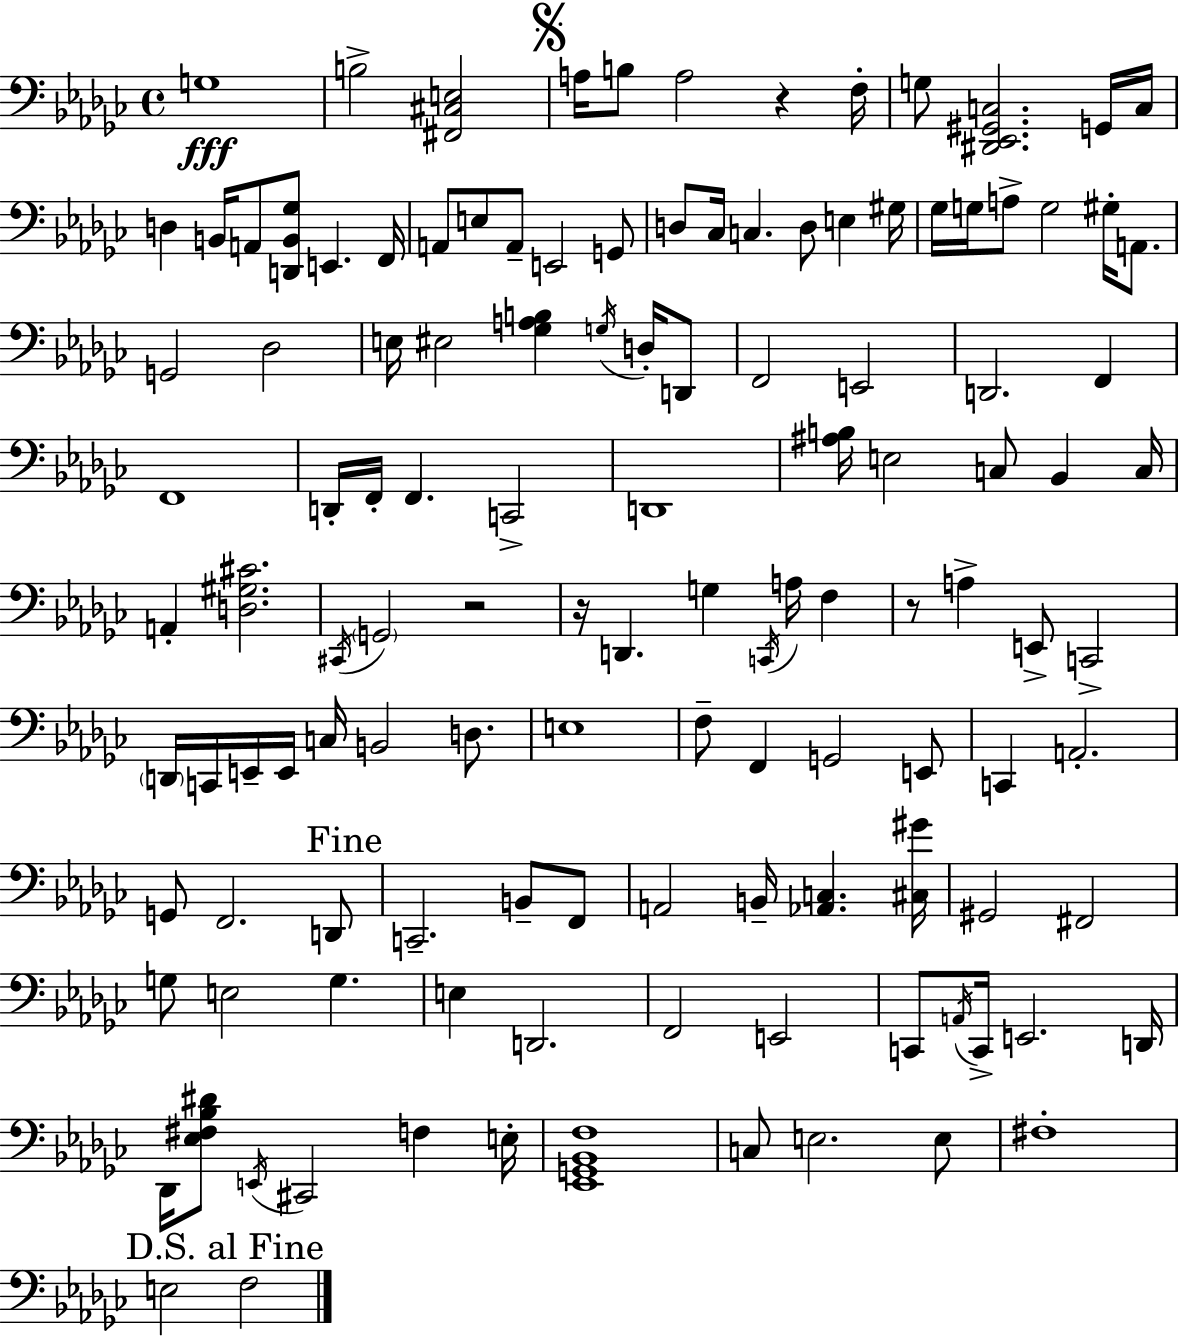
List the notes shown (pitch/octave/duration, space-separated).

G3/w B3/h [F#2,C#3,E3]/h A3/s B3/e A3/h R/q F3/s G3/e [D#2,Eb2,G#2,C3]/h. G2/s C3/s D3/q B2/s A2/e [D2,B2,Gb3]/e E2/q. F2/s A2/e E3/e A2/e E2/h G2/e D3/e Cb3/s C3/q. D3/e E3/q G#3/s Gb3/s G3/s A3/e G3/h G#3/s A2/e. G2/h Db3/h E3/s E#3/h [Gb3,A3,B3]/q {G3/s} D3/s D2/e F2/h E2/h D2/h. F2/q F2/w D2/s F2/s F2/q. C2/h D2/w [A#3,B3]/s E3/h C3/e Bb2/q C3/s A2/q [D3,G#3,C#4]/h. {C#2/s} G2/h R/h R/s D2/q. G3/q {C2/s} A3/s F3/q R/e A3/q E2/e C2/h D2/s C2/s E2/s E2/s C3/s B2/h D3/e. E3/w F3/e F2/q G2/h E2/e C2/q A2/h. G2/e F2/h. D2/e C2/h. B2/e F2/e A2/h B2/s [Ab2,C3]/q. [C#3,G#4]/s G#2/h F#2/h G3/e E3/h G3/q. E3/q D2/h. F2/h E2/h C2/e {A2/s} C2/s E2/h. D2/s Db2/s [Eb3,F#3,Bb3,D#4]/e {E2/s} C#2/h F3/q E3/s [Eb2,G2,Bb2,F3]/w C3/e E3/h. E3/e F#3/w E3/h F3/h